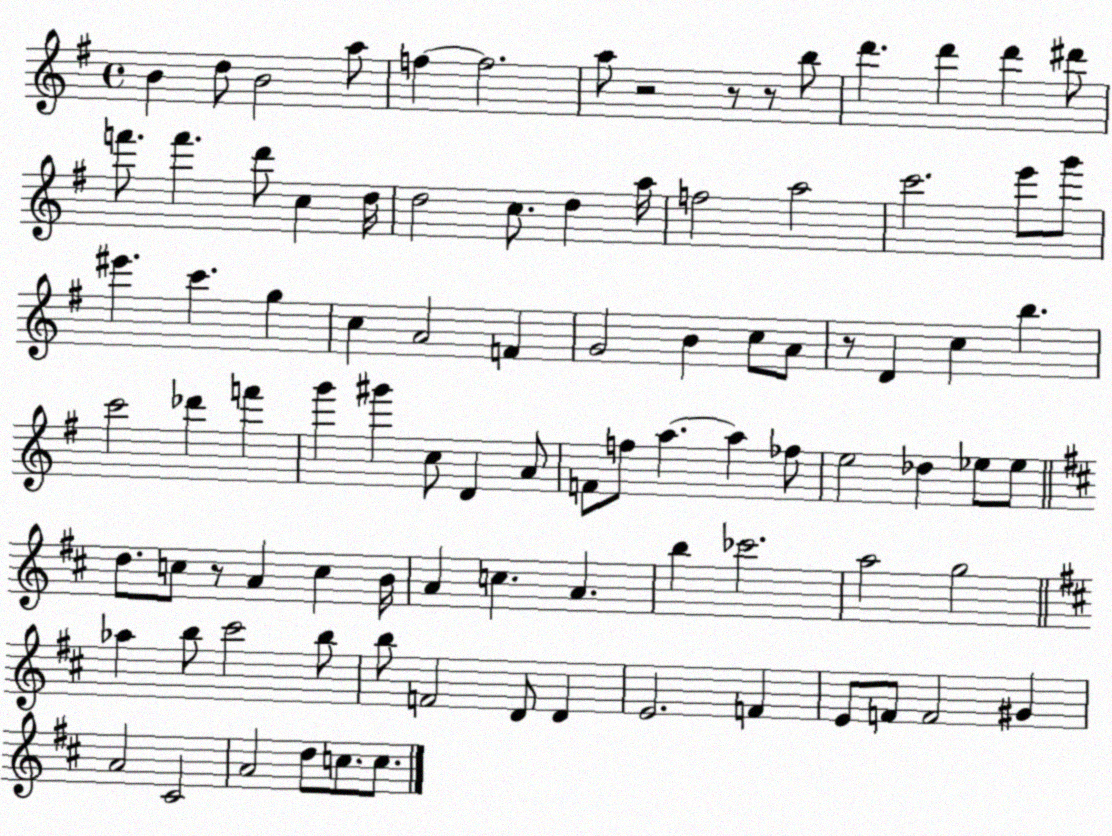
X:1
T:
M:C
L:1/8
K:G
B2 d B4 a | =f2- =f6 | a z4 z z b | d'3 d'2 d'2 ^d' |
=f'3/2 =f'3 d' c2 d/2 | d4 c3/2 d2 a/2 | =f4 a4 | c'6 e' g' |
^e'3 c'3 g2 | c2 A4 =F2 | G4 B2 c A | z D2 c2 b3 |
c'4 _d'2 =f'2 | g'2 ^g'2 c D2 A | =F =f a3- a2 _f | e4 _d2 _e _e ||
K:D
d3/2 =c z A2 =c2 B/2 | A2 =c3 A3 | b2 _c'6 | a4 g4 ||
K:Bm
_a2 b c'4 b | b =F4 D D2 | E6 =F2 | E =F =F4 ^G2 |
A4 C4 | A4 d =c3/2 =c3/2 |]